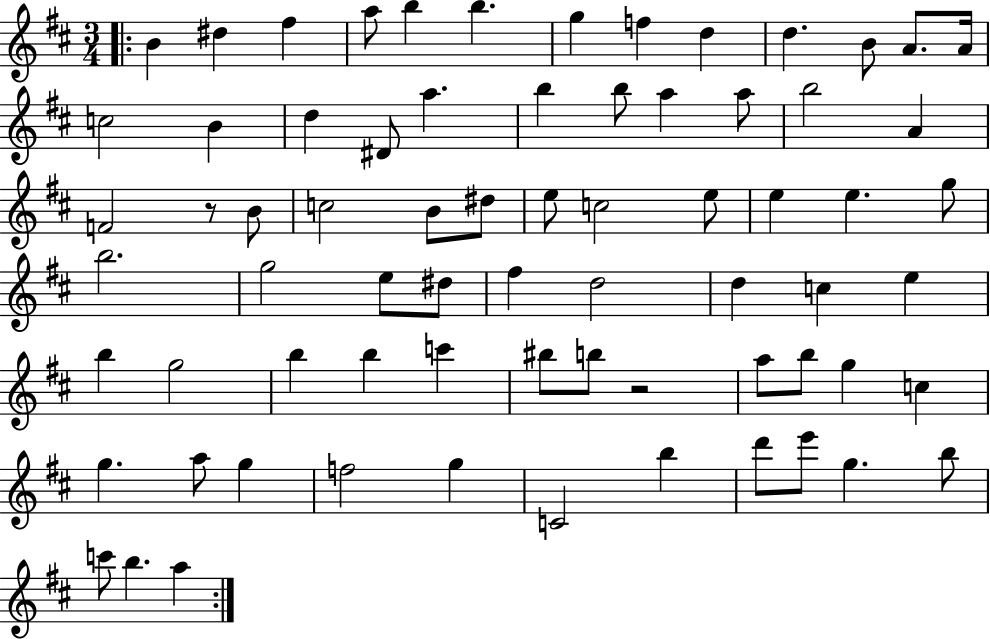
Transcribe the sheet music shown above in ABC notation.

X:1
T:
M:3/4
L:1/8
K:D
|: B2 ^d2 f2 | a b2 b3 | g2 =f2 d2 | d3 B A3/2 A/2 |
=c4 B2 | d2 ^D a3 | b2 b a2 a | b4 A2 |
=F4 z B | =c4 B ^d | e =c4 e | e2 e3 g |
b6 | g4 e ^d | f2 d4 | d2 =c2 e2 |
b2 g4 | b2 b2 =c'2 | ^b =b z4 | a b g2 =c2 |
g3 a g2 | =f4 g2 | =C4 b2 | d' e' g3 b |
=c' b3 a2 :|